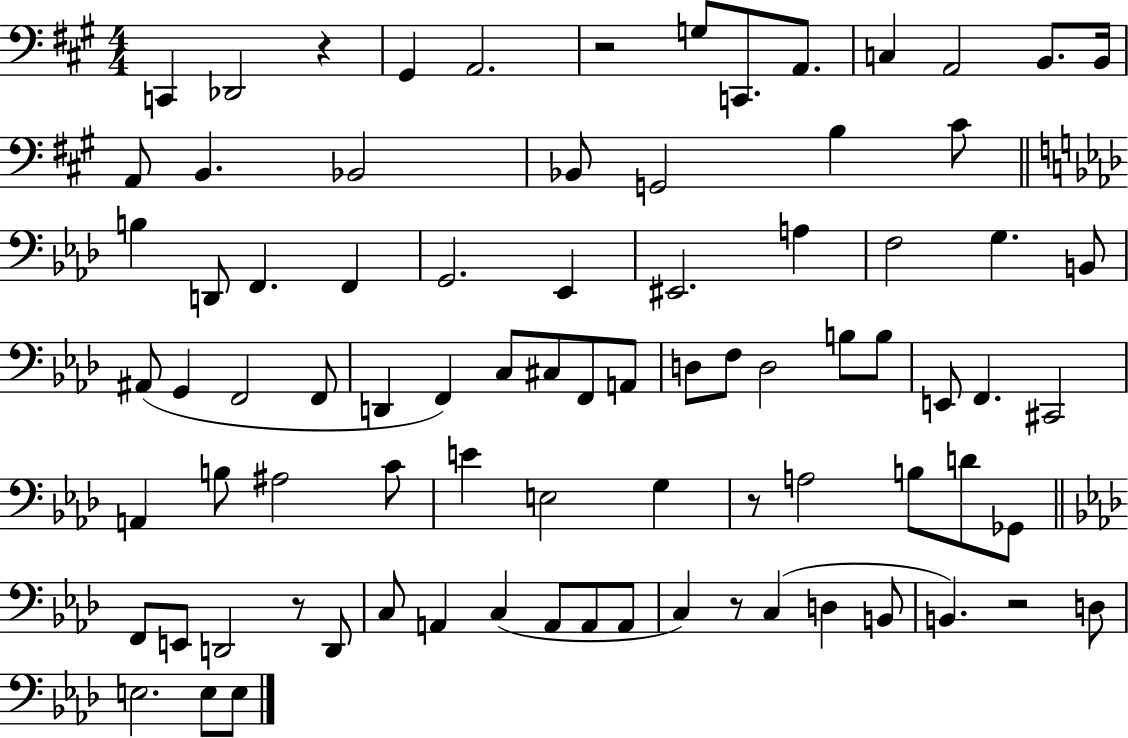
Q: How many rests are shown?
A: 6